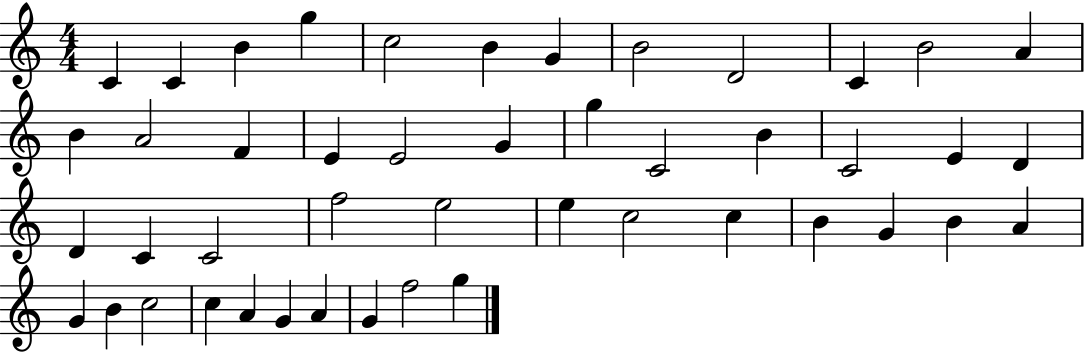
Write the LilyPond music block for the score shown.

{
  \clef treble
  \numericTimeSignature
  \time 4/4
  \key c \major
  c'4 c'4 b'4 g''4 | c''2 b'4 g'4 | b'2 d'2 | c'4 b'2 a'4 | \break b'4 a'2 f'4 | e'4 e'2 g'4 | g''4 c'2 b'4 | c'2 e'4 d'4 | \break d'4 c'4 c'2 | f''2 e''2 | e''4 c''2 c''4 | b'4 g'4 b'4 a'4 | \break g'4 b'4 c''2 | c''4 a'4 g'4 a'4 | g'4 f''2 g''4 | \bar "|."
}